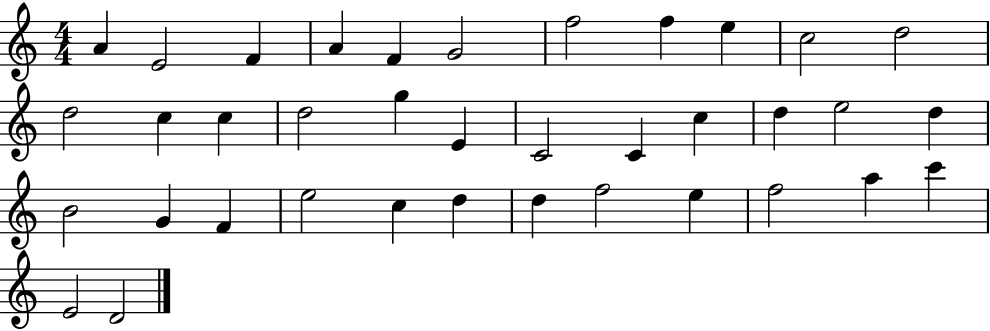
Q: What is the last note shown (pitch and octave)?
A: D4